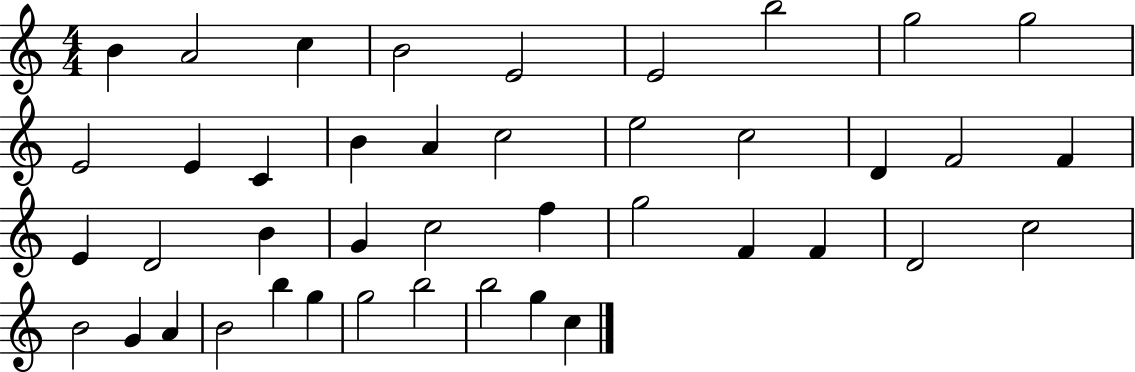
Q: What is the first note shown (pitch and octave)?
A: B4